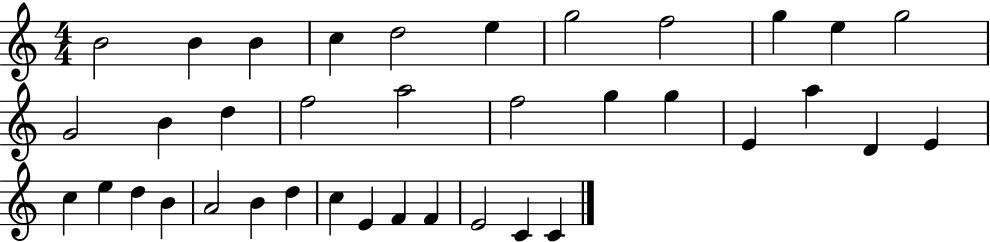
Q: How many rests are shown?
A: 0